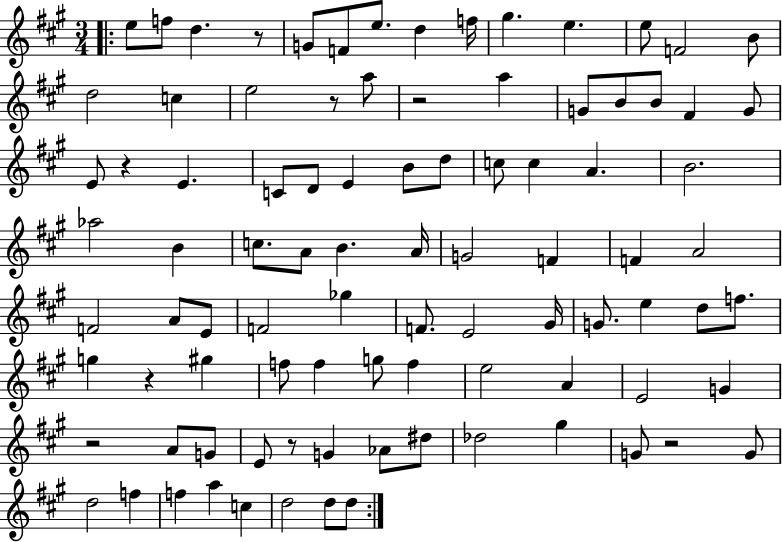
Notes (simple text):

E5/e F5/e D5/q. R/e G4/e F4/e E5/e. D5/q F5/s G#5/q. E5/q. E5/e F4/h B4/e D5/h C5/q E5/h R/e A5/e R/h A5/q G4/e B4/e B4/e F#4/q G4/e E4/e R/q E4/q. C4/e D4/e E4/q B4/e D5/e C5/e C5/q A4/q. B4/h. Ab5/h B4/q C5/e. A4/e B4/q. A4/s G4/h F4/q F4/q A4/h F4/h A4/e E4/e F4/h Gb5/q F4/e. E4/h G#4/s G4/e. E5/q D5/e F5/e. G5/q R/q G#5/q F5/e F5/q G5/e F5/q E5/h A4/q E4/h G4/q R/h A4/e G4/e E4/e R/e G4/q Ab4/e D#5/e Db5/h G#5/q G4/e R/h G4/e D5/h F5/q F5/q A5/q C5/q D5/h D5/e D5/e